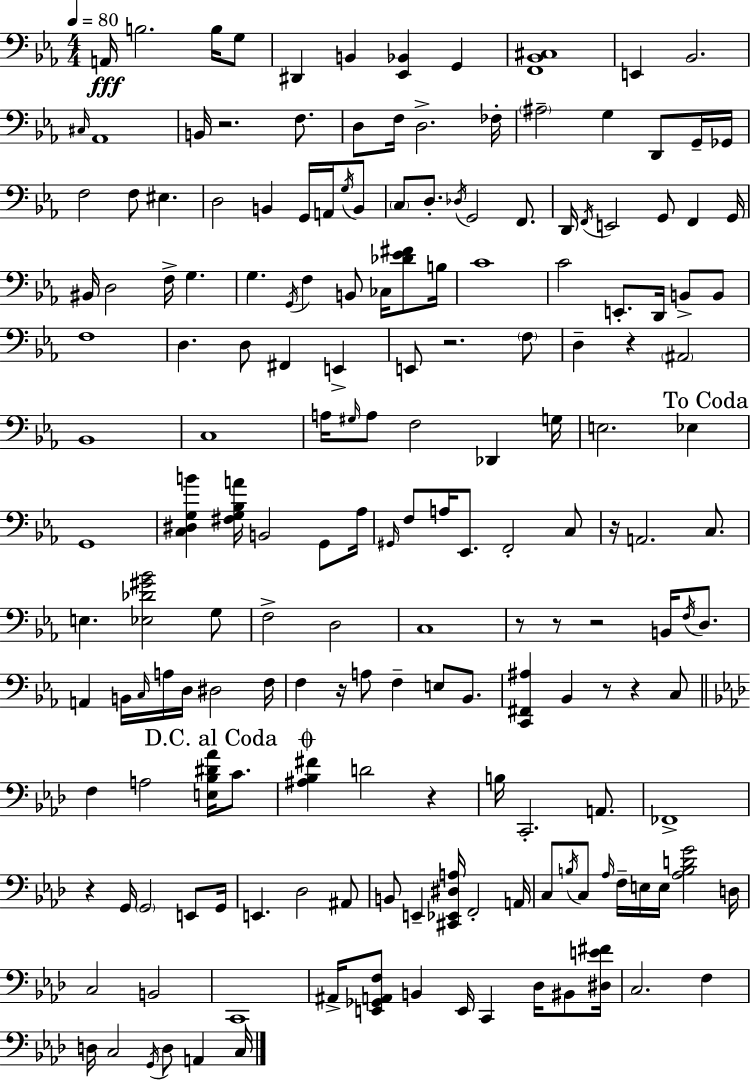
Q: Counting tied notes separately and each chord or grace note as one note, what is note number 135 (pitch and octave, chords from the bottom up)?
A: A#2